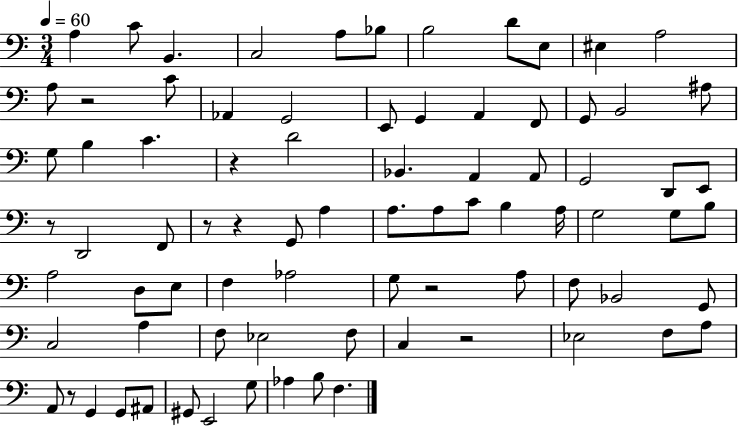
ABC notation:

X:1
T:
M:3/4
L:1/8
Q:1/4=60
K:C clef=bass
A,2 C B,,3 | C,4 A, _B, | B,4 D E, | ^E,2 A,4 |
A, z4 C | _A,,2 G,,4 | E,, G,,2 A,,2 F,, | G,, B,,4 ^A, |
G, B,2 C3 | z2 D4 | _B,,3 A,,2 A,, | G,,4 D,, E,, |
z D,,4 F,, | z z2 G,, A,2 | A,3/2 A, C B,2 A,/2 | G,4 G, B, |
A,4 D, E, | F,2 _A,4 | G, z4 A, | F, _B,,4 G,, |
C,4 A,2 | F, _E,4 F, | C,2 z4 | _E,4 F, A, |
A,, z G,,2 G,, ^A,, | ^G,, E,,4 =G, | _A,2 B, F,3 |]